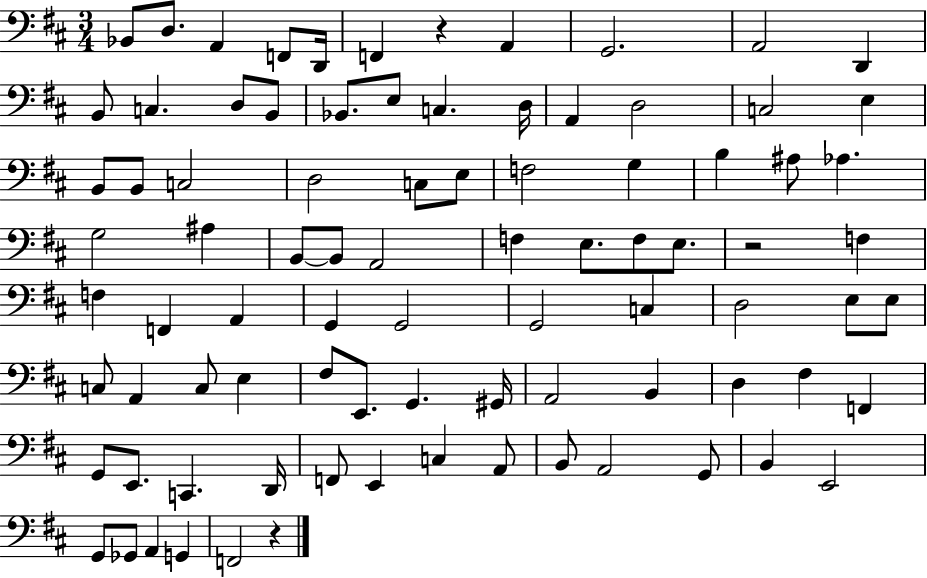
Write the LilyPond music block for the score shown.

{
  \clef bass
  \numericTimeSignature
  \time 3/4
  \key d \major
  bes,8 d8. a,4 f,8 d,16 | f,4 r4 a,4 | g,2. | a,2 d,4 | \break b,8 c4. d8 b,8 | bes,8. e8 c4. d16 | a,4 d2 | c2 e4 | \break b,8 b,8 c2 | d2 c8 e8 | f2 g4 | b4 ais8 aes4. | \break g2 ais4 | b,8~ b,8 a,2 | f4 e8. f8 e8. | r2 f4 | \break f4 f,4 a,4 | g,4 g,2 | g,2 c4 | d2 e8 e8 | \break c8 a,4 c8 e4 | fis8 e,8. g,4. gis,16 | a,2 b,4 | d4 fis4 f,4 | \break g,8 e,8. c,4. d,16 | f,8 e,4 c4 a,8 | b,8 a,2 g,8 | b,4 e,2 | \break g,8 ges,8 a,4 g,4 | f,2 r4 | \bar "|."
}